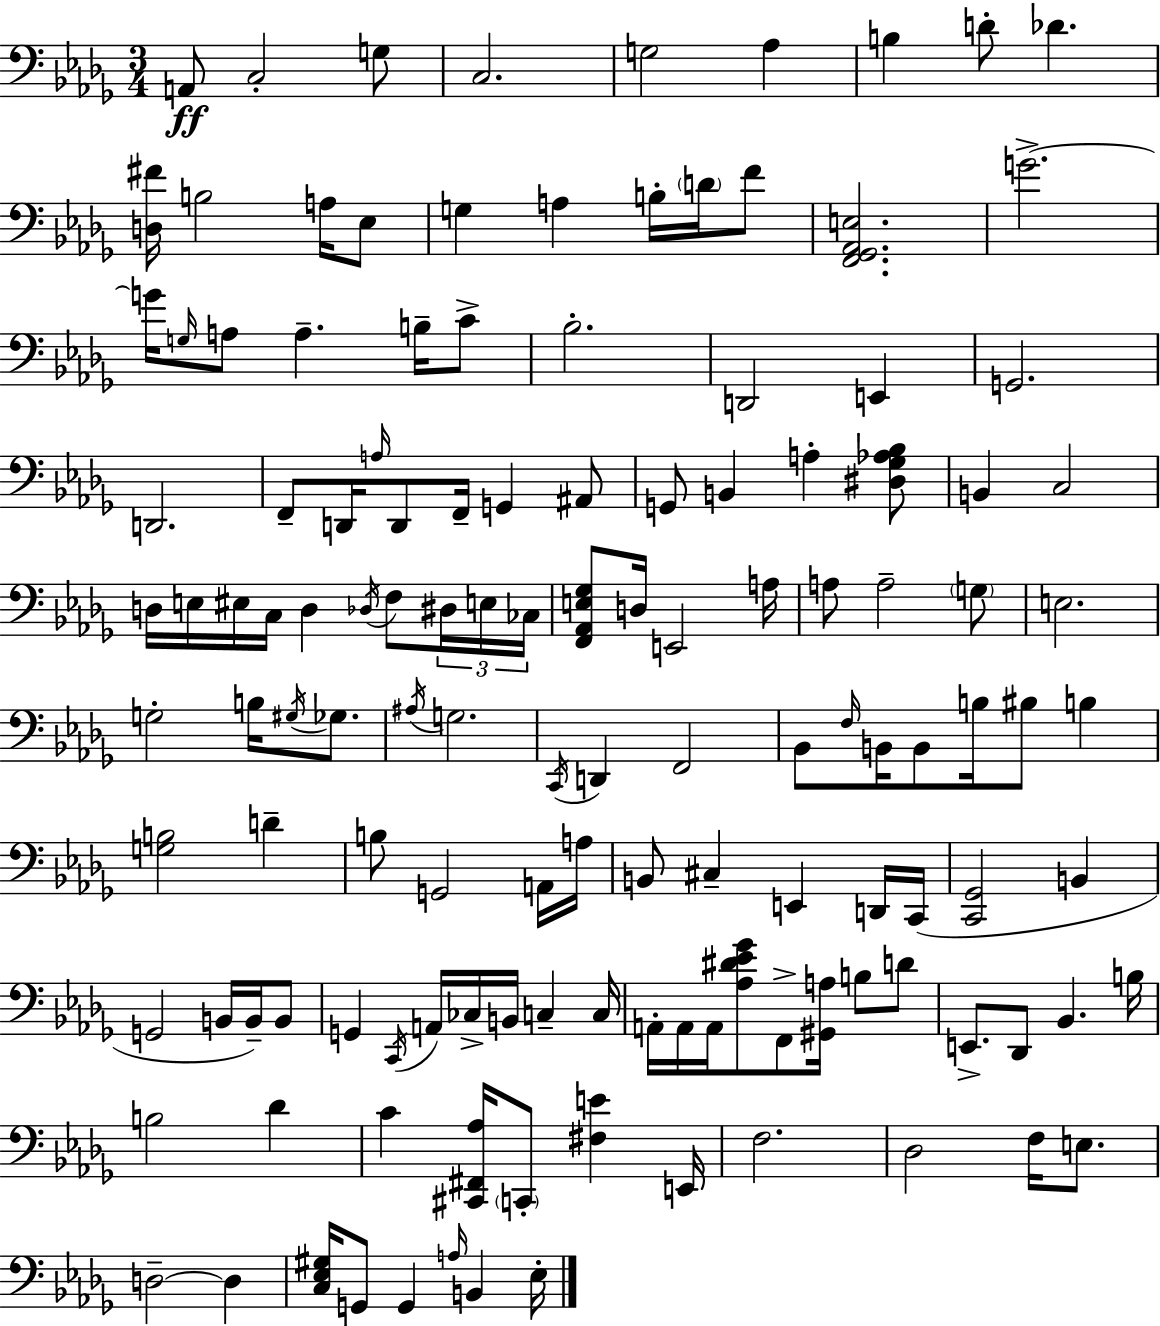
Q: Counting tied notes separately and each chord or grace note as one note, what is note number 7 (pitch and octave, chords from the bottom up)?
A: B3